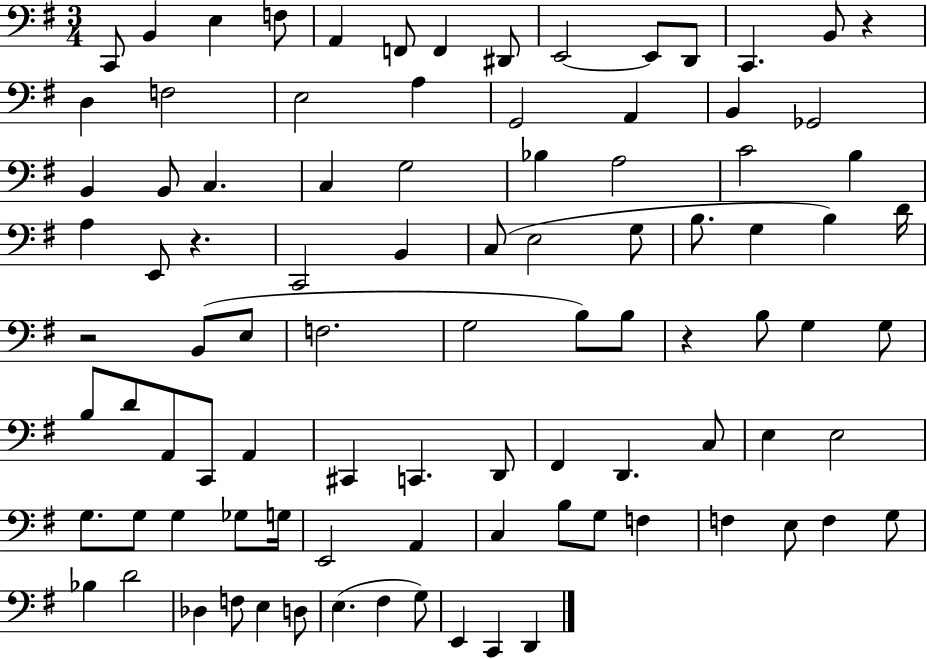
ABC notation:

X:1
T:
M:3/4
L:1/8
K:G clef=bass
C,, B,,2 E,2 =F, | A,,2 =F,, =F,,2 ^D,, | E,,4- E,, D,, | C,,3 B,, z2 |
D,2 =F,4 | E,4 A,2 | G,,4 A,,2 | B,,2 _G,,4 |
B,,2 B,, C,3 | C,2 G,4 | _B,2 A,4 | C4 B,2 |
A,2 E,, z3 | C,,4 B,,2 | (C, E,4 G, | B,3/2 G,2 B,2) D/2 |
z4 (B,, E, | =F,6 | G,4 B,) B, | z2 B, G,2 G, |
B, D A,, C,, A,,2 | ^C,,2 =C,,3 D,, | F,,2 D,,3 C, | E,2 E,4 |
G,3/2 G, G,2 _G, =G,/2 | E,,4 A,,2 | C,2 B, G, =F,2 | =F,2 E, =F,2 G, |
_B,2 D4 | _D,2 =F, E,2 =D, | (E,3 F,2 G,) | E,,2 C,,2 D,,2 |]